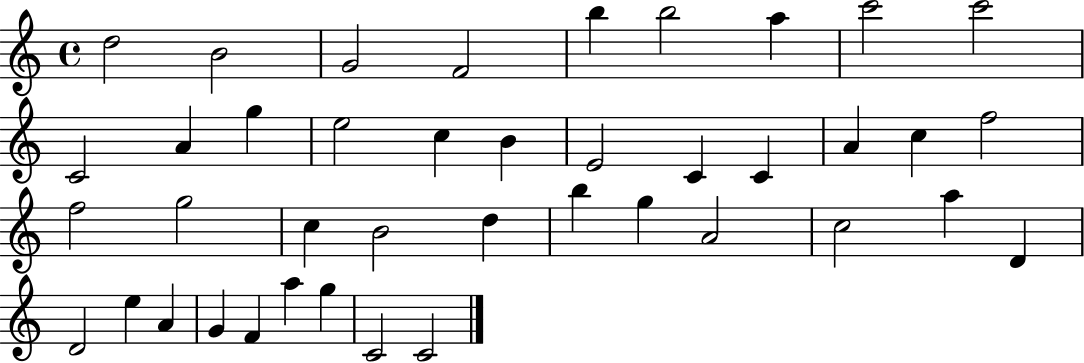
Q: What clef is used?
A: treble